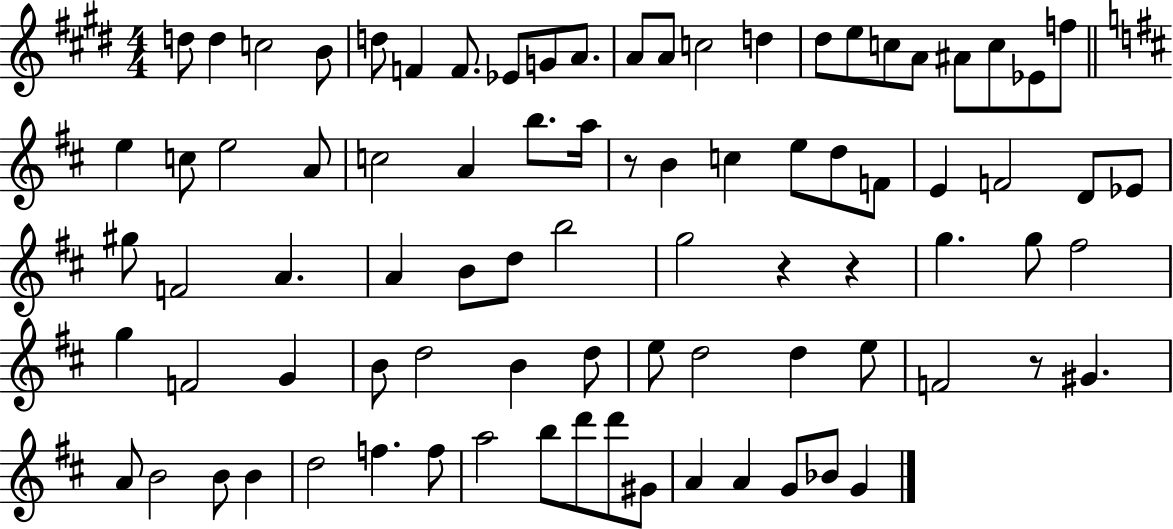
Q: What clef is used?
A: treble